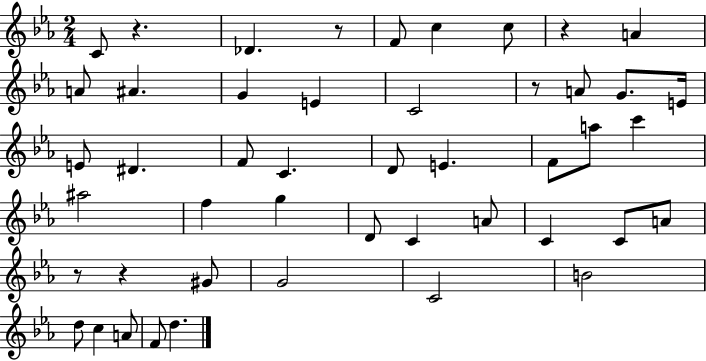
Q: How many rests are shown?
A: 6